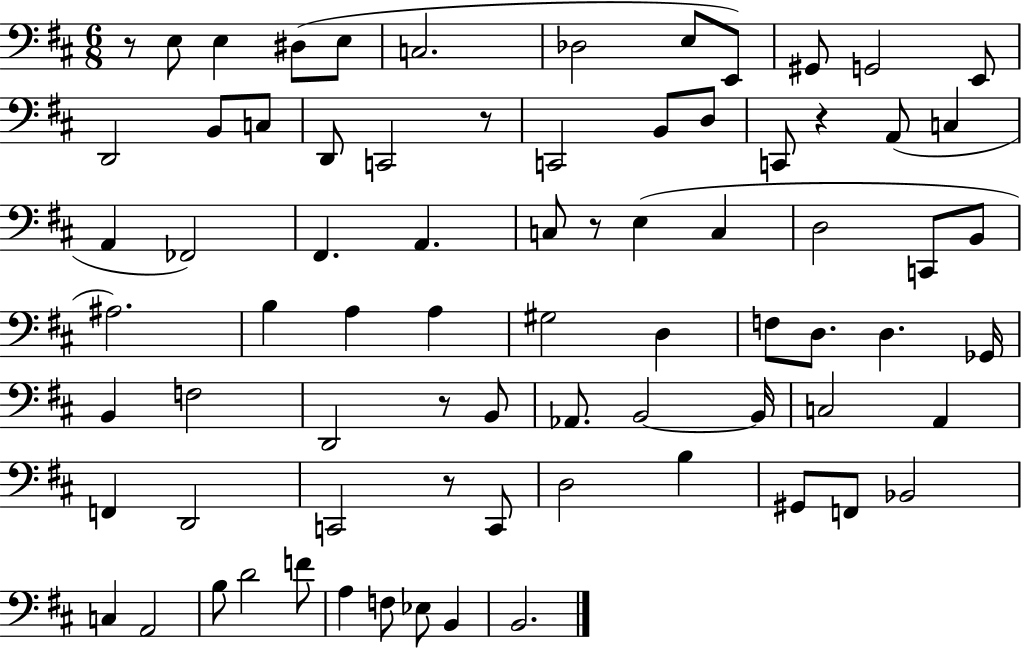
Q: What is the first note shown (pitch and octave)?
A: E3